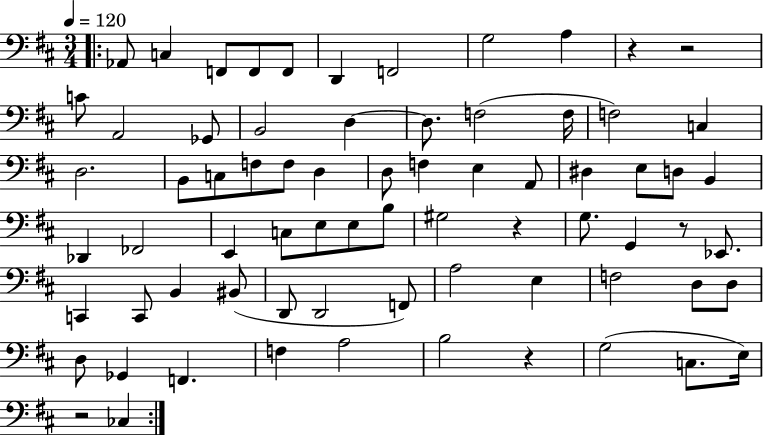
{
  \clef bass
  \numericTimeSignature
  \time 3/4
  \key d \major
  \tempo 4 = 120
  \repeat volta 2 { \bar ".|:" aes,8 c4 f,8 f,8 f,8 | d,4 f,2 | g2 a4 | r4 r2 | \break c'8 a,2 ges,8 | b,2 d4~ | d8. f2( f16 | f2) c4 | \break d2. | b,8 c8 f8 f8 d4 | d8 f4 e4 a,8 | dis4 e8 d8 b,4 | \break des,4 fes,2 | e,4 c8 e8 e8 b8 | gis2 r4 | g8. g,4 r8 ees,8. | \break c,4 c,8 b,4 bis,8( | d,8 d,2 f,8) | a2 e4 | f2 d8 d8 | \break d8 ges,4 f,4. | f4 a2 | b2 r4 | g2( c8. e16) | \break r2 ces4 | }
}